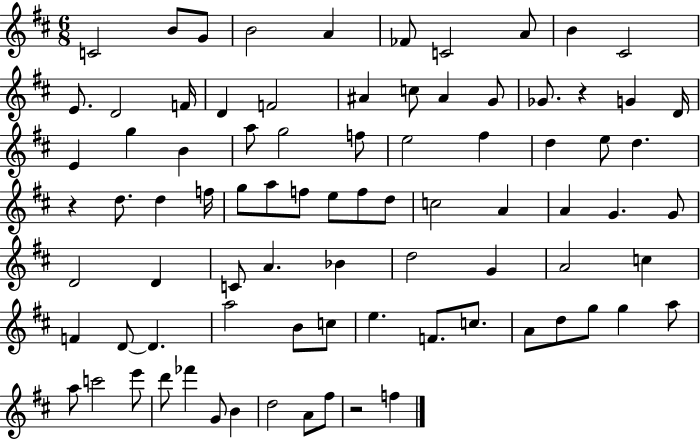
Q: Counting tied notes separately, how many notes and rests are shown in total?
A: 84